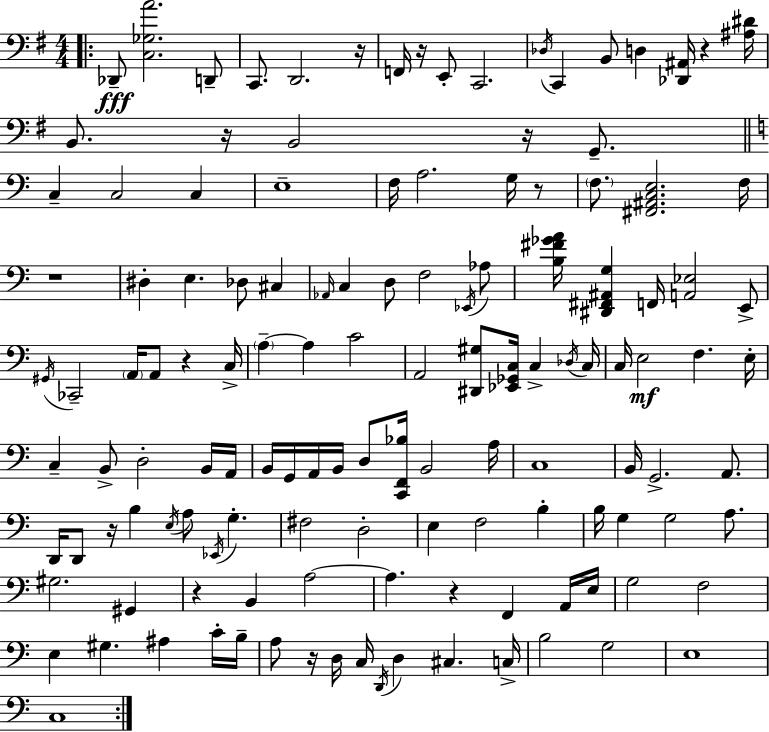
Db2/e [C3,Gb3,A4]/h. D2/e C2/e. D2/h. R/s F2/s R/s E2/e C2/h. {Db3/s} C2/q B2/e D3/q [Db2,A#2]/s R/q [A#3,D#4]/s B2/e. R/s B2/h R/s G2/e. C3/q C3/h C3/q E3/w F3/s A3/h. G3/s R/e F3/e. [F#2,A#2,C3,E3]/h. F3/s R/w D#3/q E3/q. Db3/e C#3/q {Ab2/s} C3/q D3/e F3/h {Eb2/s} Ab3/e [B3,F#4,Gb4,A4]/s [D#2,F#2,A#2,G3]/q F2/s [A2,Eb3]/h E2/e {G#2/s} Cb2/h A2/s A2/e R/q C3/s A3/q A3/q C4/h A2/h [D#2,G#3]/e [Eb2,Gb2,C3]/s C3/q {Db3/s} C3/s C3/s E3/h F3/q. E3/s C3/q B2/e D3/h B2/s A2/s B2/s G2/s A2/s B2/s D3/e [C2,F2,Bb3]/s B2/h A3/s C3/w B2/s G2/h. A2/e. D2/s D2/e R/s B3/q {E3/s} A3/e {Eb2/s} G3/q. F#3/h D3/h E3/q F3/h B3/q B3/s G3/q G3/h A3/e. G#3/h. G#2/q R/q B2/q A3/h A3/q. R/q F2/q A2/s E3/s G3/h F3/h E3/q G#3/q. A#3/q C4/s B3/s A3/e R/s D3/s C3/s {D2/s} D3/q C#3/q. C3/s B3/h G3/h E3/w C3/w